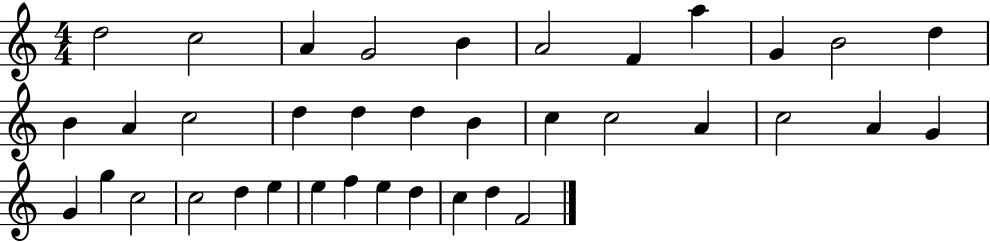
{
  \clef treble
  \numericTimeSignature
  \time 4/4
  \key c \major
  d''2 c''2 | a'4 g'2 b'4 | a'2 f'4 a''4 | g'4 b'2 d''4 | \break b'4 a'4 c''2 | d''4 d''4 d''4 b'4 | c''4 c''2 a'4 | c''2 a'4 g'4 | \break g'4 g''4 c''2 | c''2 d''4 e''4 | e''4 f''4 e''4 d''4 | c''4 d''4 f'2 | \break \bar "|."
}